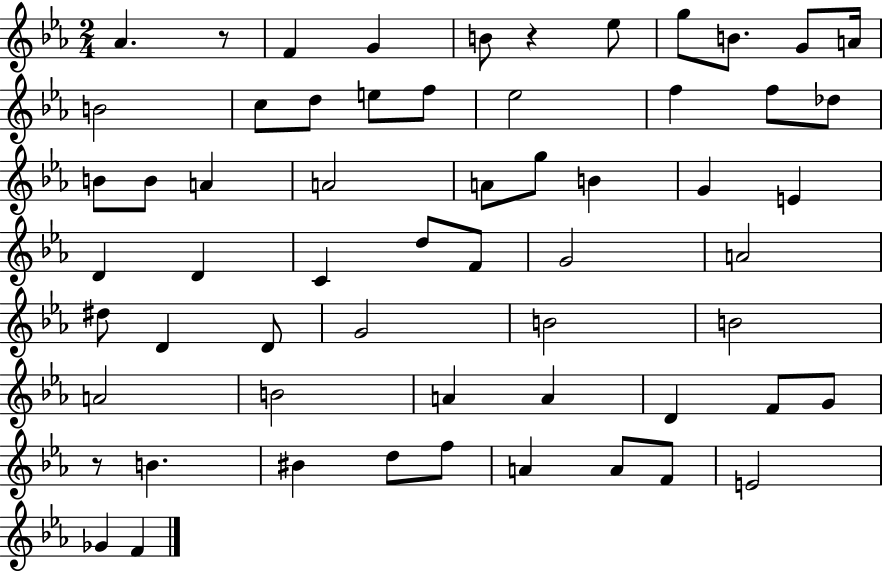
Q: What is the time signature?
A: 2/4